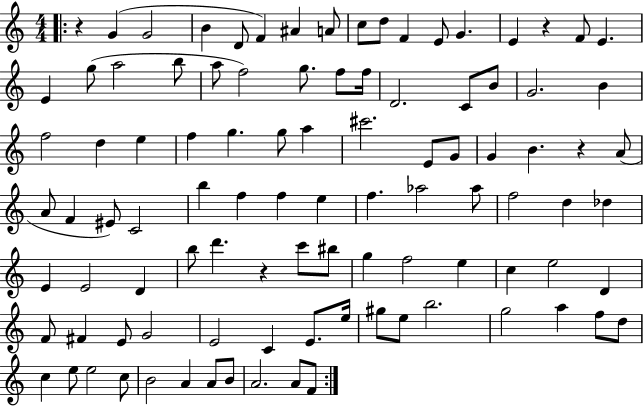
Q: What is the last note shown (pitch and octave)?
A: F4